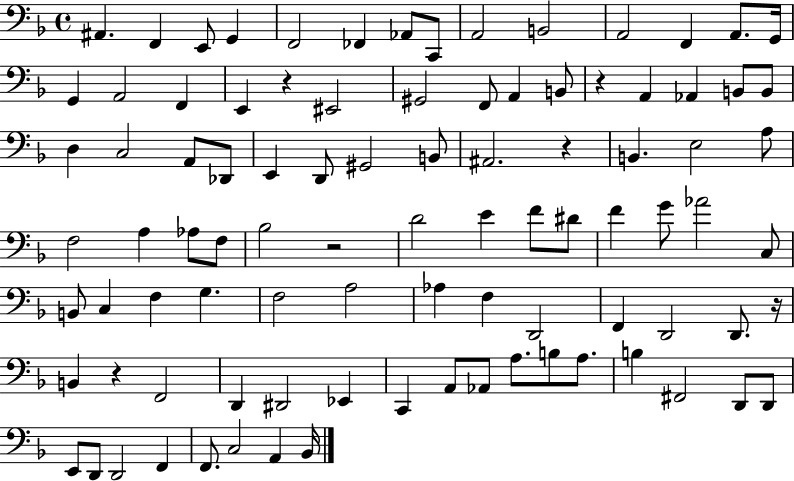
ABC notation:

X:1
T:
M:C
L:1/8
K:F clef=bass
^A,,3 F,,2 E,, G,,2 | F,,4 _F,,2 _A,, C,, | A,,4 =B,,4 | A,,4 F,,2 A,,3/2 G,,/2 |
G,,2 A,,4 F,,2 | E,,2 z2 ^E,,4 | ^G,,4 F,, A,,2 =B,, | z2 A,,2 _A,,2 =B,, =B,, |
D,2 C,4 A,, _D,, | E,,2 D,, ^G,,4 =B,, | ^A,,6 z2 | =B,,3 E,4 A, |
F,4 A,2 _A, F, | B,4 z4 | D4 E2 F ^D | F2 G _A4 C, |
=B,, C,2 F,2 G,3 | F,4 A,4 | _A,2 F,2 D,,4 | F,,2 D,,4 D,,3/2 z/2 |
=B,,2 z2 F,,4 | D,,2 ^D,,4 _E,,2 | C,,2 A,, _A,, =A,3/2 =B, =A,3/2 | =B,2 ^F,,4 D,, D,, |
E,, D,, D,,4 F,,2 | F,,3/2 C,4 A,,2 B,,/2 |]